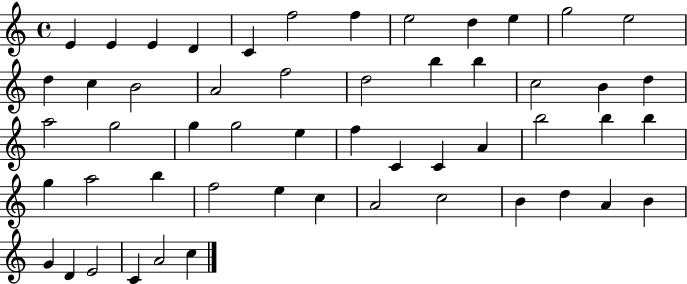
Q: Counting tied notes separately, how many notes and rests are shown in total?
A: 53